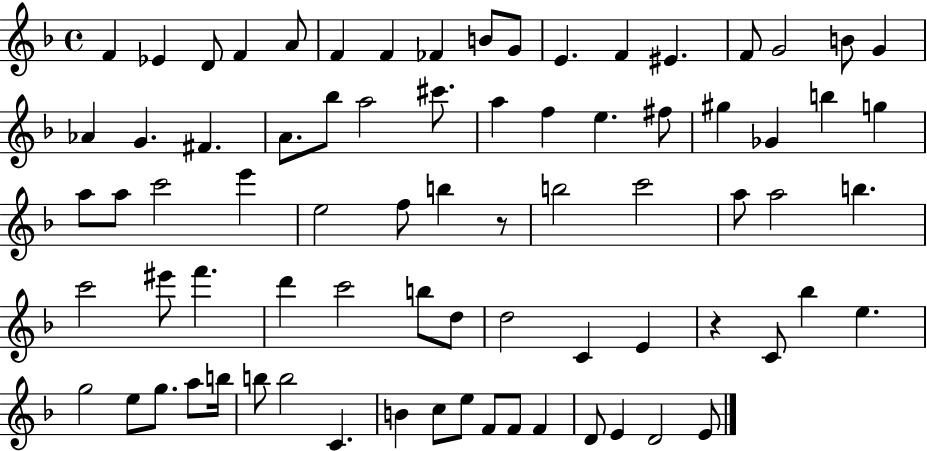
F4/q Eb4/q D4/e F4/q A4/e F4/q F4/q Fb4/q B4/e G4/e E4/q. F4/q E#4/q. F4/e G4/h B4/e G4/q Ab4/q G4/q. F#4/q. A4/e. Bb5/e A5/h C#6/e. A5/q F5/q E5/q. F#5/e G#5/q Gb4/q B5/q G5/q A5/e A5/e C6/h E6/q E5/h F5/e B5/q R/e B5/h C6/h A5/e A5/h B5/q. C6/h E#6/e F6/q. D6/q C6/h B5/e D5/e D5/h C4/q E4/q R/q C4/e Bb5/q E5/q. G5/h E5/e G5/e. A5/e B5/s B5/e B5/h C4/q. B4/q C5/e E5/e F4/e F4/e F4/q D4/e E4/q D4/h E4/e